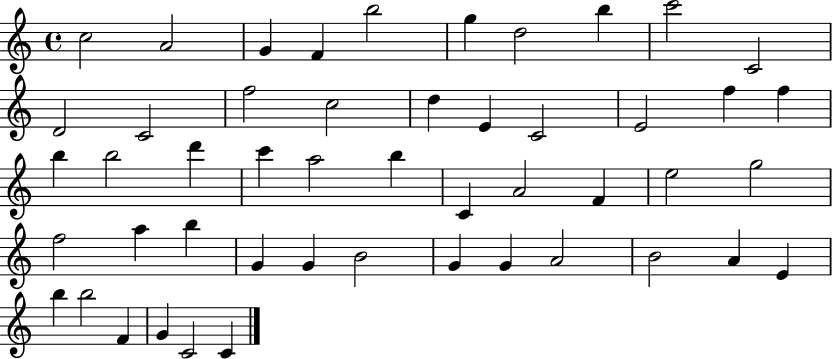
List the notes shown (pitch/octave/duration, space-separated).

C5/h A4/h G4/q F4/q B5/h G5/q D5/h B5/q C6/h C4/h D4/h C4/h F5/h C5/h D5/q E4/q C4/h E4/h F5/q F5/q B5/q B5/h D6/q C6/q A5/h B5/q C4/q A4/h F4/q E5/h G5/h F5/h A5/q B5/q G4/q G4/q B4/h G4/q G4/q A4/h B4/h A4/q E4/q B5/q B5/h F4/q G4/q C4/h C4/q